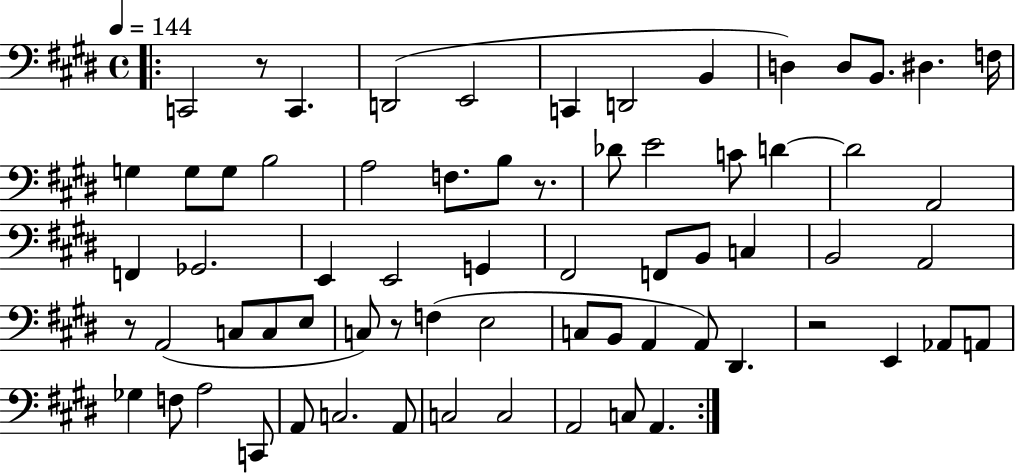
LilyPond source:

{
  \clef bass
  \time 4/4
  \defaultTimeSignature
  \key e \major
  \tempo 4 = 144
  \repeat volta 2 { \bar ".|:" c,2 r8 c,4. | d,2( e,2 | c,4 d,2 b,4 | d4) d8 b,8. dis4. f16 | \break g4 g8 g8 b2 | a2 f8. b8 r8. | des'8 e'2 c'8 d'4~ | d'2 a,2 | \break f,4 ges,2. | e,4 e,2 g,4 | fis,2 f,8 b,8 c4 | b,2 a,2 | \break r8 a,2( c8 c8 e8 | c8) r8 f4( e2 | c8 b,8 a,4 a,8) dis,4. | r2 e,4 aes,8 a,8 | \break ges4 f8 a2 c,8 | a,8 c2. a,8 | c2 c2 | a,2 c8 a,4. | \break }
}